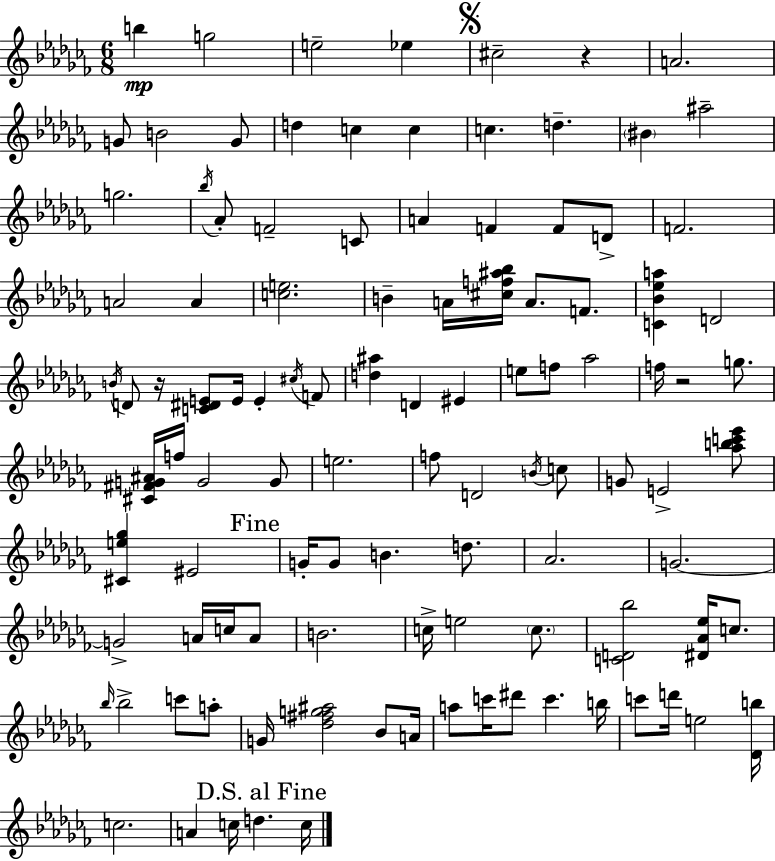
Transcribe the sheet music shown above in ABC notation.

X:1
T:
M:6/8
L:1/8
K:Abm
!mp!=b2 =g4 | !tenuto!=e4 _e2 !segno!| !tenuto!^c4 z2 | =A6 |
=G =B4 =G | =d2 =c2 =c2 | =c3 !tenuto!=d3 | ^B2 !tenuto!^a4 |
=g6 | {/b/2} .A !tenuto!=F4 =C | =A2 =F2 =F !accent!=D | =F6 |
=A4 =A2 | [=c=e]6 | !tenuto!=B2 =A/2 [^c=f^a_b]/2 =A3/2 =F3/2 | [=CBe=a]2 =D4 |
{/=B/2} =D z/2 [=C^D=E] =E/2 .=E2 {/^c/2} =F | [=d^a]2 =D2 ^E2 | =e =f a4 | =f/2 z4 =g3/2 |
[^C^F=G^A]/2 =f/2 =G4 =G | =e6 | =f =D4 {/=B/2} =c | =G !accent!=E4 [a=b=c'_e'] |
[^C=eg]2 ^E4 "^Fine"| .=G/2 =G =B3 =d3/2 | A6 | =G6- |
!accent!=G4 =A/2 =c/2 =A | =B6 | !accent!=c/2 =e4 =c3/2 | [=C=Db]4 [^DAe]/2 =c3/2 |
{b/2} !accent!b4 =c' .=a | =G/2 [d^f=g^a]4 B =A/2 | =a =c'/2 ^d' =c'3 =b/2 | =c' =d'/2 =e4 [_D=b]/2 |
=c6 | =A2 =c/2 =d3 =c/2 "^D.S. al Fine"|]